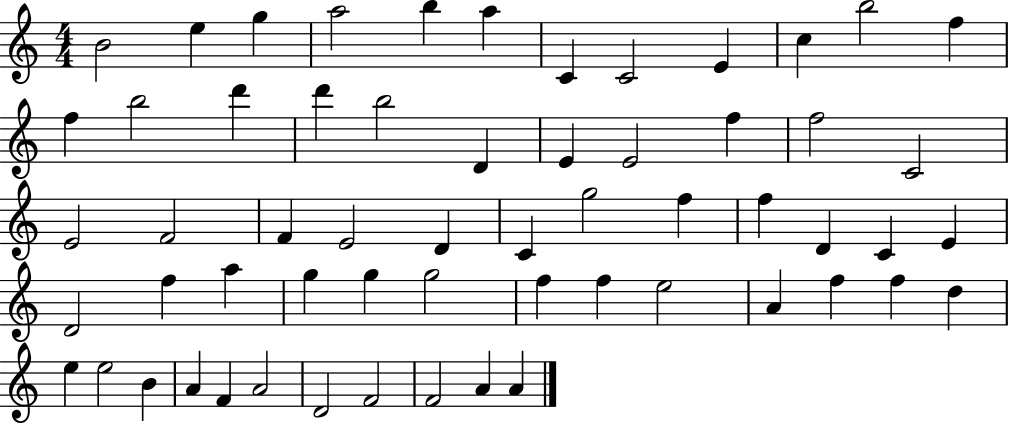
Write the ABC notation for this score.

X:1
T:
M:4/4
L:1/8
K:C
B4 e2 g2 | a4 b2 a2 | C2 C4 E2 | c2 b4 f2 |
f2 b4 d'2 | d'2 b4 D2 | E2 E4 f2 | f4 C4 |
E4 F4 | F2 E4 D2 | C2 g4 f2 | f2 D2 C2 E2 |
D4 f2 a2 | g2 g2 g4 | f2 f2 e4 | A2 f2 f2 d2 |
e2 e4 B2 | A2 F2 A4 | D4 F4 | F4 A2 A2 |]